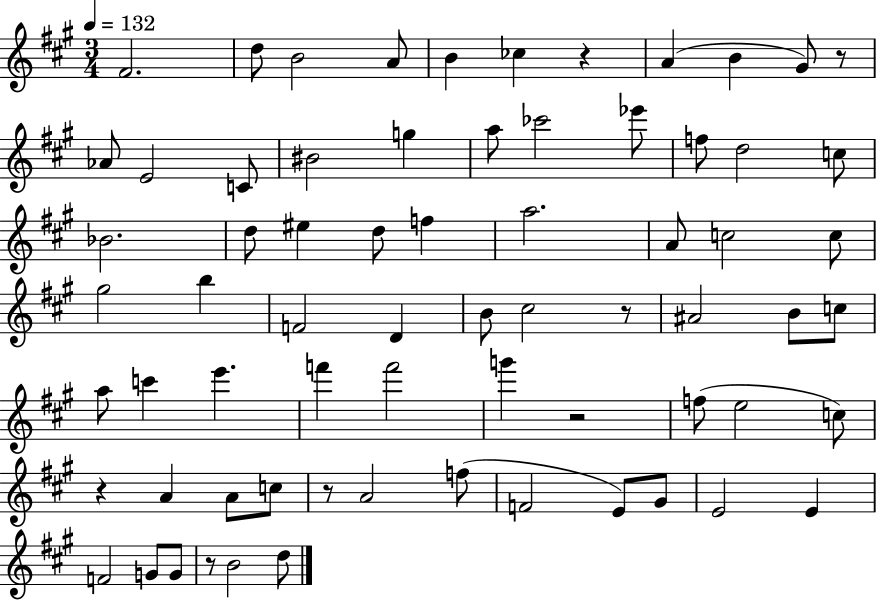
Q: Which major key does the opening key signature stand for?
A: A major